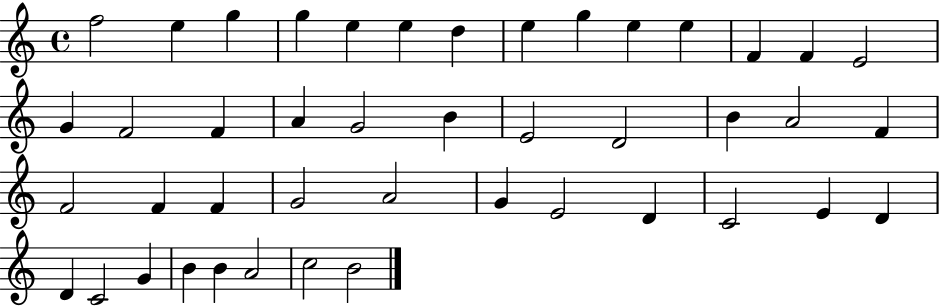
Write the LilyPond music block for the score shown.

{
  \clef treble
  \time 4/4
  \defaultTimeSignature
  \key c \major
  f''2 e''4 g''4 | g''4 e''4 e''4 d''4 | e''4 g''4 e''4 e''4 | f'4 f'4 e'2 | \break g'4 f'2 f'4 | a'4 g'2 b'4 | e'2 d'2 | b'4 a'2 f'4 | \break f'2 f'4 f'4 | g'2 a'2 | g'4 e'2 d'4 | c'2 e'4 d'4 | \break d'4 c'2 g'4 | b'4 b'4 a'2 | c''2 b'2 | \bar "|."
}